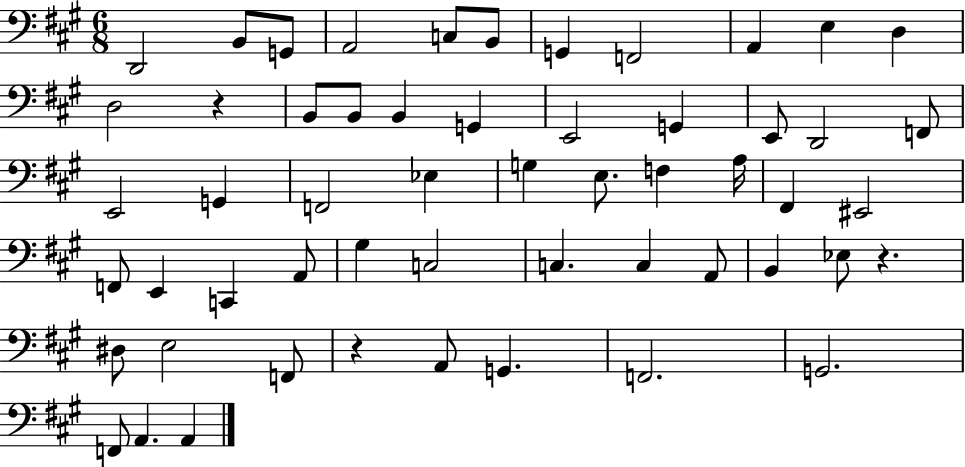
D2/h B2/e G2/e A2/h C3/e B2/e G2/q F2/h A2/q E3/q D3/q D3/h R/q B2/e B2/e B2/q G2/q E2/h G2/q E2/e D2/h F2/e E2/h G2/q F2/h Eb3/q G3/q E3/e. F3/q A3/s F#2/q E#2/h F2/e E2/q C2/q A2/e G#3/q C3/h C3/q. C3/q A2/e B2/q Eb3/e R/q. D#3/e E3/h F2/e R/q A2/e G2/q. F2/h. G2/h. F2/e A2/q. A2/q